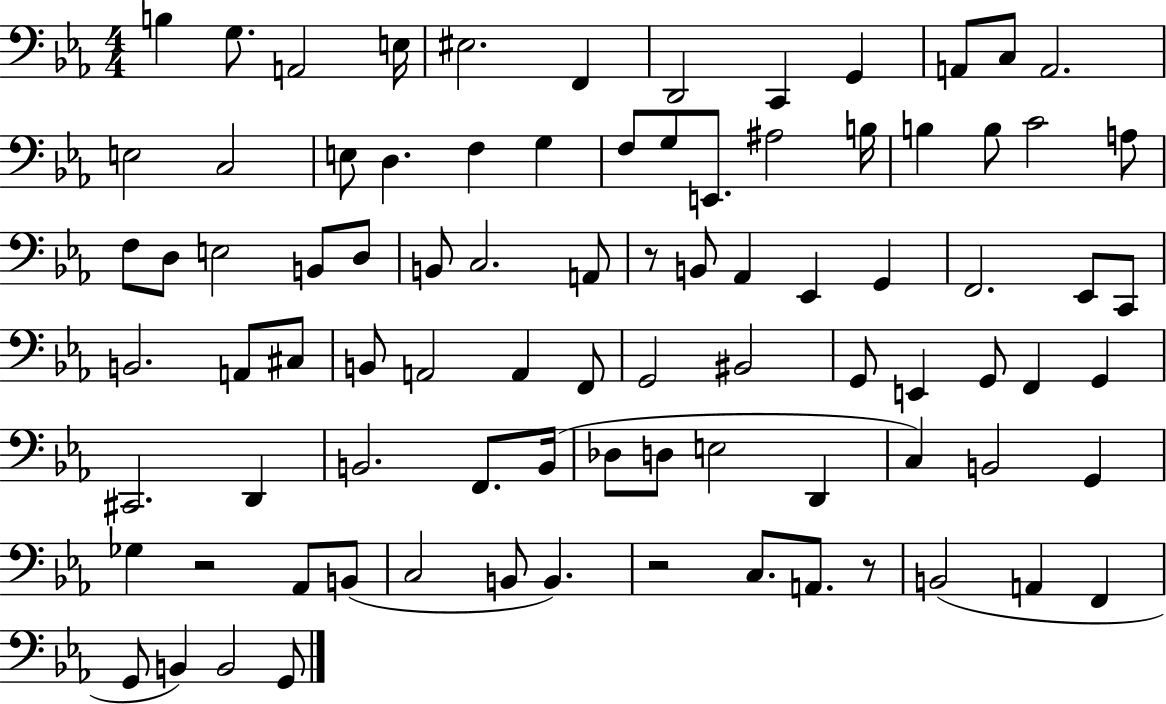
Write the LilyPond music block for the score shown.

{
  \clef bass
  \numericTimeSignature
  \time 4/4
  \key ees \major
  b4 g8. a,2 e16 | eis2. f,4 | d,2 c,4 g,4 | a,8 c8 a,2. | \break e2 c2 | e8 d4. f4 g4 | f8 g8 e,8. ais2 b16 | b4 b8 c'2 a8 | \break f8 d8 e2 b,8 d8 | b,8 c2. a,8 | r8 b,8 aes,4 ees,4 g,4 | f,2. ees,8 c,8 | \break b,2. a,8 cis8 | b,8 a,2 a,4 f,8 | g,2 bis,2 | g,8 e,4 g,8 f,4 g,4 | \break cis,2. d,4 | b,2. f,8. b,16( | des8 d8 e2 d,4 | c4) b,2 g,4 | \break ges4 r2 aes,8 b,8( | c2 b,8 b,4.) | r2 c8. a,8. r8 | b,2( a,4 f,4 | \break g,8 b,4) b,2 g,8 | \bar "|."
}